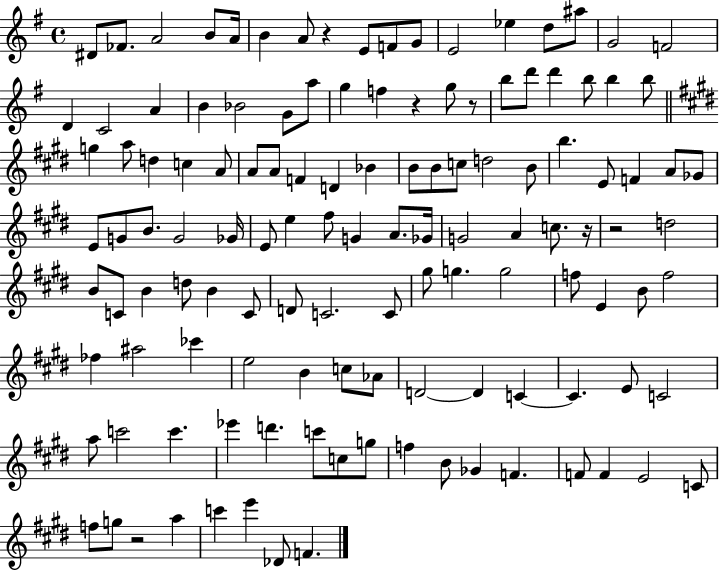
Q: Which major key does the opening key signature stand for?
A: G major